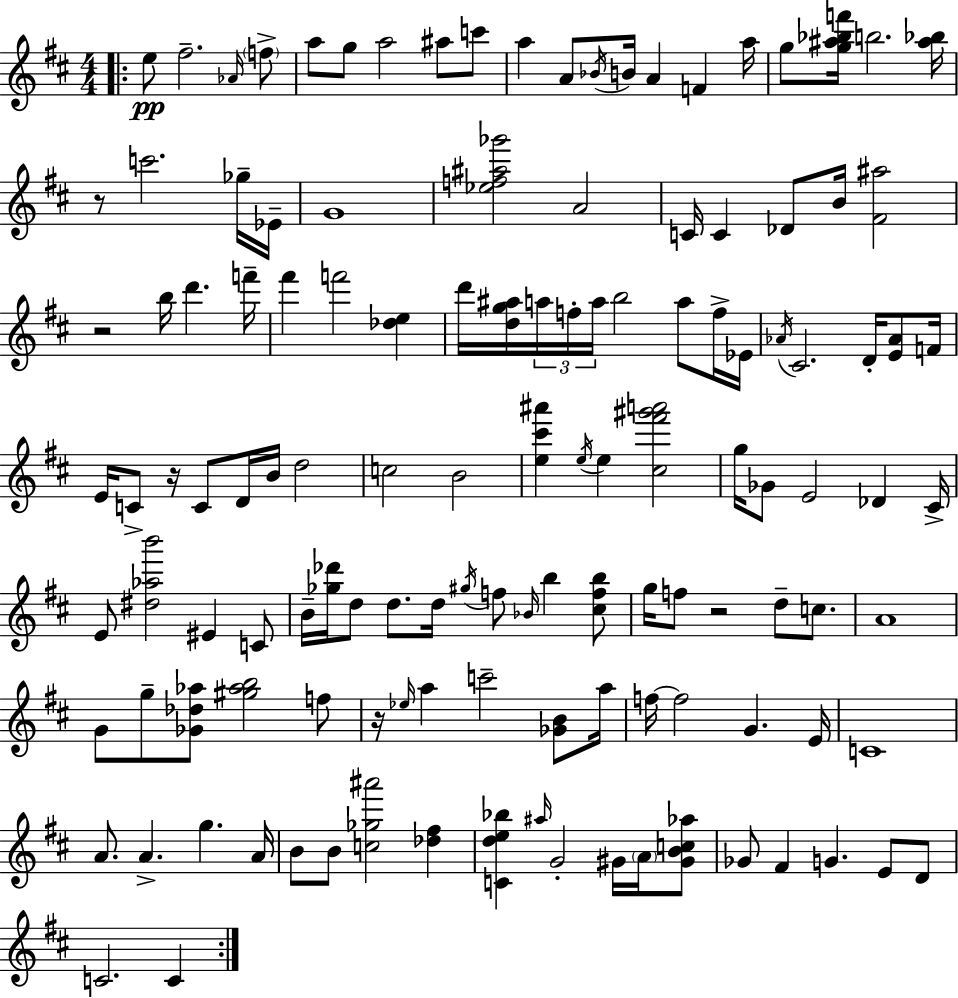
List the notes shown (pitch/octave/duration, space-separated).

E5/e F#5/h. {Ab4/s} F5/e A5/e G5/e A5/h A#5/e C6/e A5/q A4/e {Bb4/s} B4/s A4/q F4/q A5/s G5/e [G5,A#5,Bb5,F6]/s B5/h. [A#5,Bb5]/s R/e C6/h. Gb5/s Eb4/s G4/w [Eb5,F5,A#5,Gb6]/h A4/h C4/s C4/q Db4/e B4/s [F#4,A#5]/h R/h B5/s D6/q. F6/s F#6/q F6/h [Db5,E5]/q D6/s [D5,G5,A#5]/s 3(A5/s F5/s A5/s) B5/h A5/e F5/s Eb4/s {Ab4/s} C#4/h. D4/s [E4,Ab4]/e F4/s E4/s C4/e R/s C4/e D4/s B4/s D5/h C5/h B4/h [E5,C#6,A#6]/q {E5/s} E5/q [C#5,F#6,G#6,A6]/h G5/s Gb4/e E4/h Db4/q C#4/s E4/e [D#5,Ab5,B6]/h E#4/q C4/e B4/s [Gb5,Db6]/s D5/e D5/e. D5/s {G#5/s} F5/e {Bb4/s} B5/q [C#5,F5,B5]/e G5/s F5/e R/h D5/e C5/e. A4/w G4/e G5/e [Gb4,Db5,Ab5]/e [G#5,Ab5,B5]/h F5/e R/s {Eb5/s} A5/q C6/h [Gb4,B4]/e A5/s F5/s F5/h G4/q. E4/s C4/w A4/e. A4/q. G5/q. A4/s B4/e B4/e [C5,Gb5,A#6]/h [Db5,F#5]/q [C4,D5,E5,Bb5]/q {A#5/s} G4/h G#4/s A4/s [G#4,B4,C5,Ab5]/e Gb4/e F#4/q G4/q. E4/e D4/e C4/h. C4/q